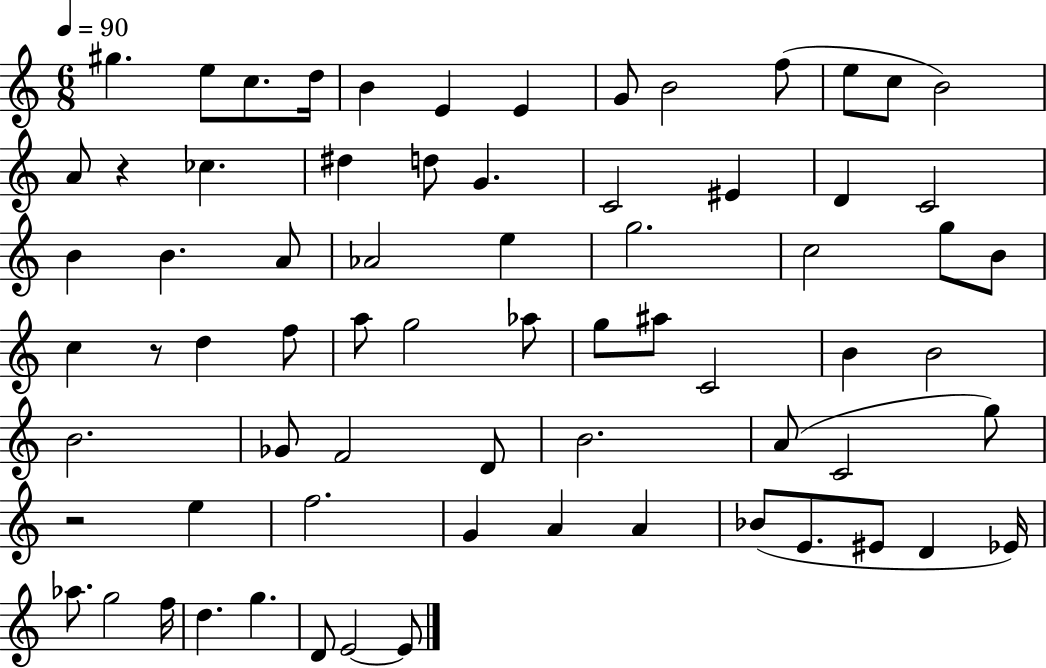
G#5/q. E5/e C5/e. D5/s B4/q E4/q E4/q G4/e B4/h F5/e E5/e C5/e B4/h A4/e R/q Cb5/q. D#5/q D5/e G4/q. C4/h E#4/q D4/q C4/h B4/q B4/q. A4/e Ab4/h E5/q G5/h. C5/h G5/e B4/e C5/q R/e D5/q F5/e A5/e G5/h Ab5/e G5/e A#5/e C4/h B4/q B4/h B4/h. Gb4/e F4/h D4/e B4/h. A4/e C4/h G5/e R/h E5/q F5/h. G4/q A4/q A4/q Bb4/e E4/e. E#4/e D4/q Eb4/s Ab5/e. G5/h F5/s D5/q. G5/q. D4/e E4/h E4/e